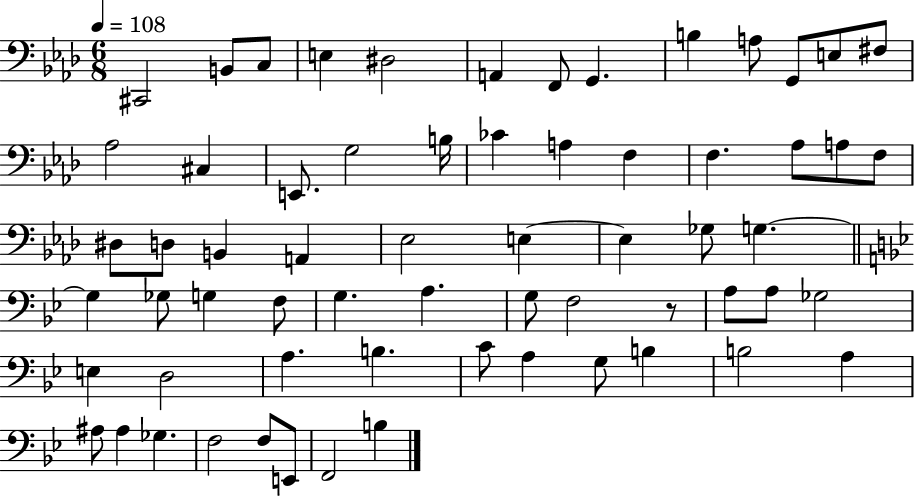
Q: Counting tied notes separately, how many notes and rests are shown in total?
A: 64